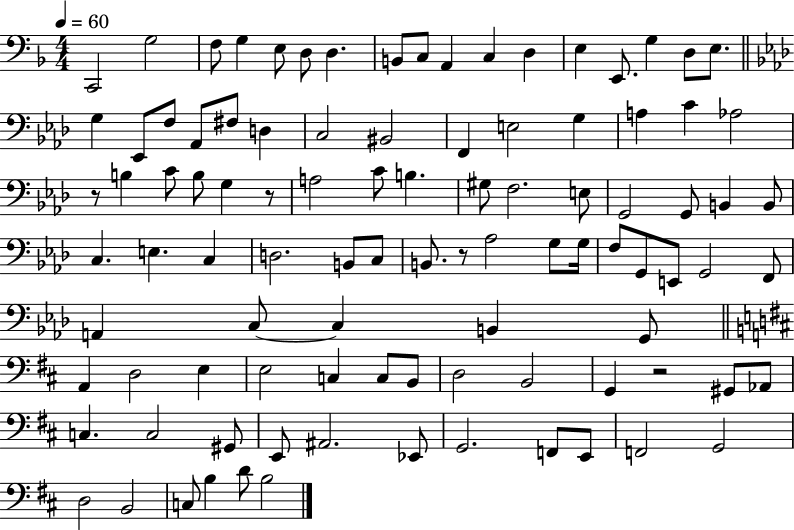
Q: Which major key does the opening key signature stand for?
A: F major